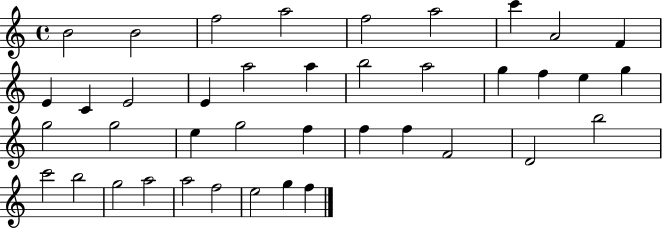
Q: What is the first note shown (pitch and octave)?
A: B4